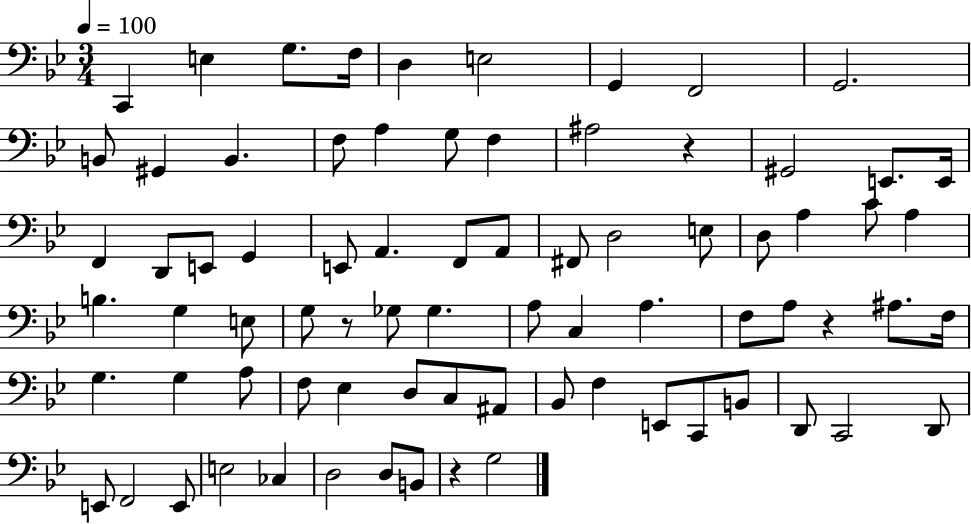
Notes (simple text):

C2/q E3/q G3/e. F3/s D3/q E3/h G2/q F2/h G2/h. B2/e G#2/q B2/q. F3/e A3/q G3/e F3/q A#3/h R/q G#2/h E2/e. E2/s F2/q D2/e E2/e G2/q E2/e A2/q. F2/e A2/e F#2/e D3/h E3/e D3/e A3/q C4/e A3/q B3/q. G3/q E3/e G3/e R/e Gb3/e Gb3/q. A3/e C3/q A3/q. F3/e A3/e R/q A#3/e. F3/s G3/q. G3/q A3/e F3/e Eb3/q D3/e C3/e A#2/e Bb2/e F3/q E2/e C2/e B2/e D2/e C2/h D2/e E2/e F2/h E2/e E3/h Cb3/q D3/h D3/e B2/e R/q G3/h